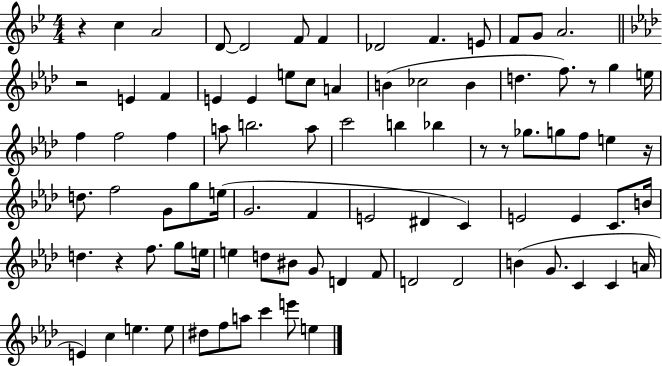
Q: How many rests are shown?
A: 7